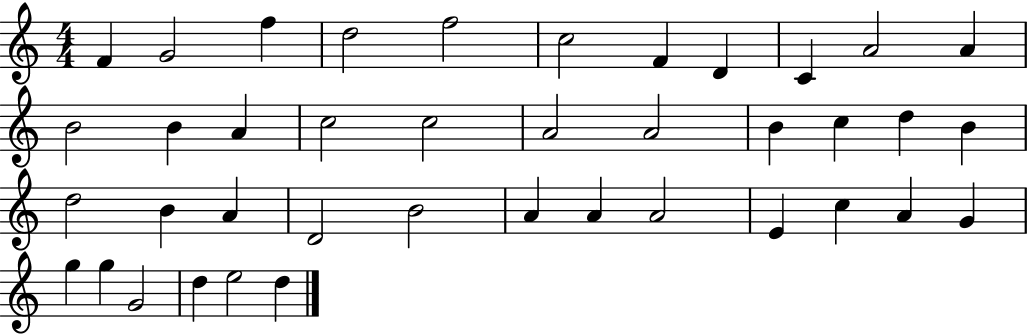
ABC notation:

X:1
T:
M:4/4
L:1/8
K:C
F2 G4 f2 | d4 f4 | c4 F2 D2 | C2 A4 A2 |
B4 B2 A2 | c4 c4 | A4 A4 | B2 c2 d2 B2 |
d4 B2 A2 | D4 B4 | A2 A2 A4 | E2 c2 A2 G2 |
g2 g2 G4 | d2 e4 d2 |]